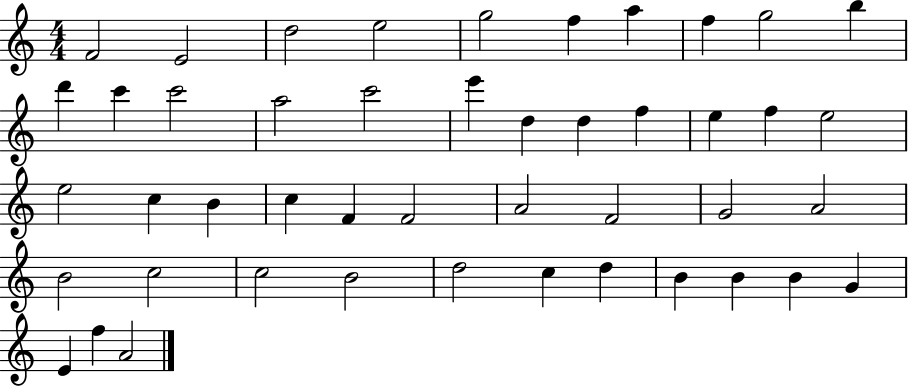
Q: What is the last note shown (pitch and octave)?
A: A4